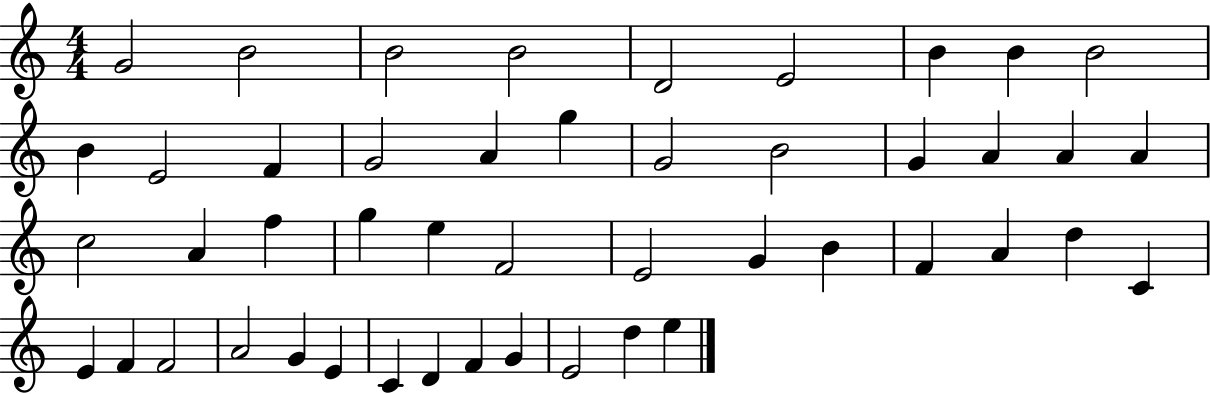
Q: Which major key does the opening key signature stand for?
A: C major